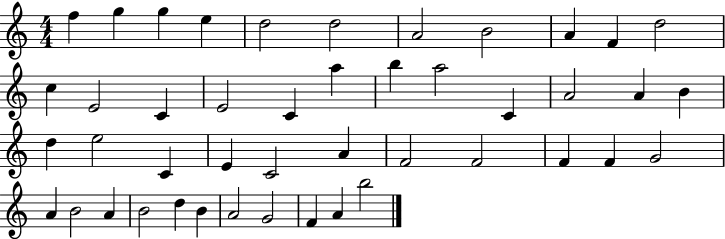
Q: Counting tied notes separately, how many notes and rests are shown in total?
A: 45